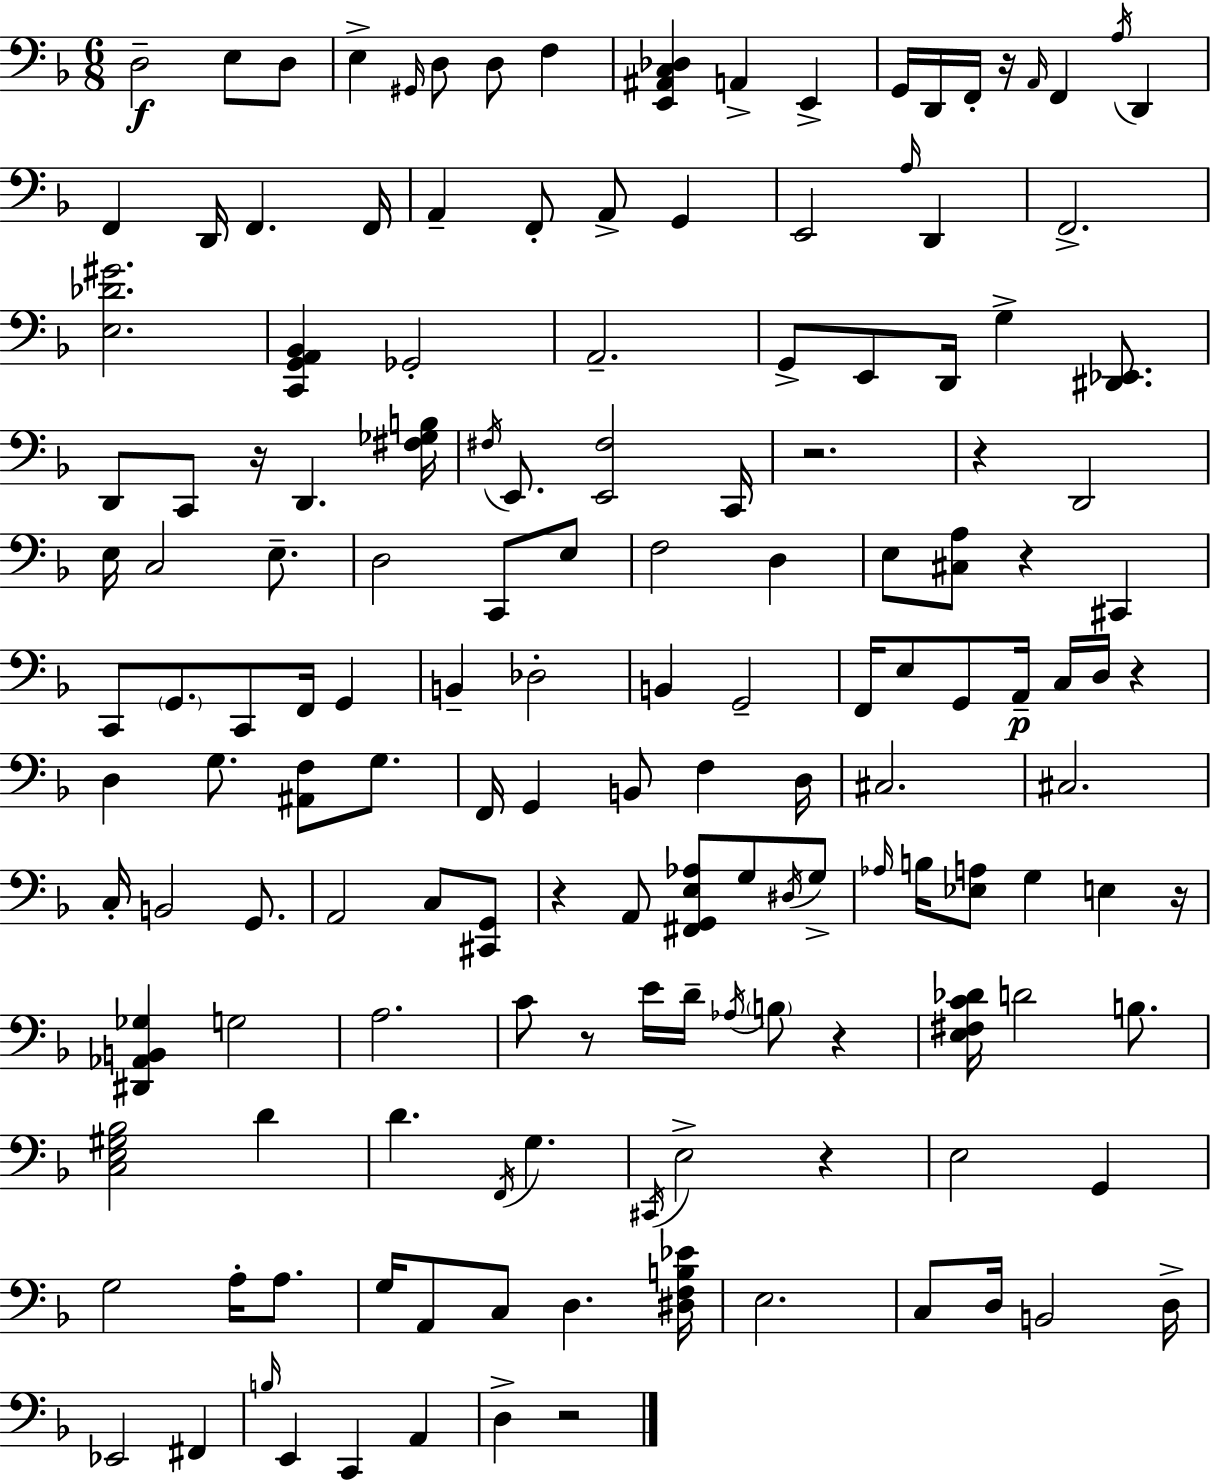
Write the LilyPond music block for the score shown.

{
  \clef bass
  \numericTimeSignature
  \time 6/8
  \key f \major
  d2--\f e8 d8 | e4-> \grace { gis,16 } d8 d8 f4 | <e, ais, c des>4 a,4-> e,4-> | g,16 d,16 f,16-. r16 \grace { a,16 } f,4 \acciaccatura { a16 } d,4 | \break f,4 d,16 f,4. f,16 | a,4-- f,8-. a,8-> g,4 | e,2 \grace { a16 } d,4 | f,2.-> | \break <e des' gis'>2. | <c, g, a, bes,>4 ges,2-. | a,2.-- | g,8-> e,8 d,16 g4-> <dis, ees,>8. | \break d,8 c,8 r16 d,4. <fis ges b>16 | \acciaccatura { fis16 } e,8. <e, fis>2 c,16 | r2. | r4 d,2 | \break e16 c2 e8.-- | d2 c,8 e8 | f2 d4 | e8 <cis a>8 r4 cis,4 | \break c,8 \parenthesize g,8. c,8 f,16 g,4 | b,4-- des2-. | b,4 g,2-- | f,16 e8 g,8 a,16--\p c16 d16 r4 | \break d4 g8. <ais, f>8 g8. | f,16 g,4 b,8 f4 d16 | cis2. | cis2. | \break c16-. b,2 g,8. | a,2 c8 <cis, g,>8 | r4 a,8 <fis, g, e aes>8 g8 \acciaccatura { dis16 } g8-> | \grace { aes16 } b16 <ees a>8 g4 e4 r16 | \break <dis, aes, b, ges>4 g2 | a2. | c'8 r8 e'16 d'16-- \acciaccatura { aes16 } \parenthesize b8 r4 | <e fis c' des'>16 d'2 b8. | \break <c e gis bes>2 d'4 | d'4. \acciaccatura { f,16 } g4. | \acciaccatura { cis,16 } e2-> r4 | e2 g,4 | \break g2 a16-. a8. | g16 a,8 c8 d4. <dis f b ees'>16 | e2. | c8 d16 b,2 d16-> | \break ees,2 fis,4 | \grace { b16 } e,4 c,4 a,4 | d4-> r2 | \bar "|."
}